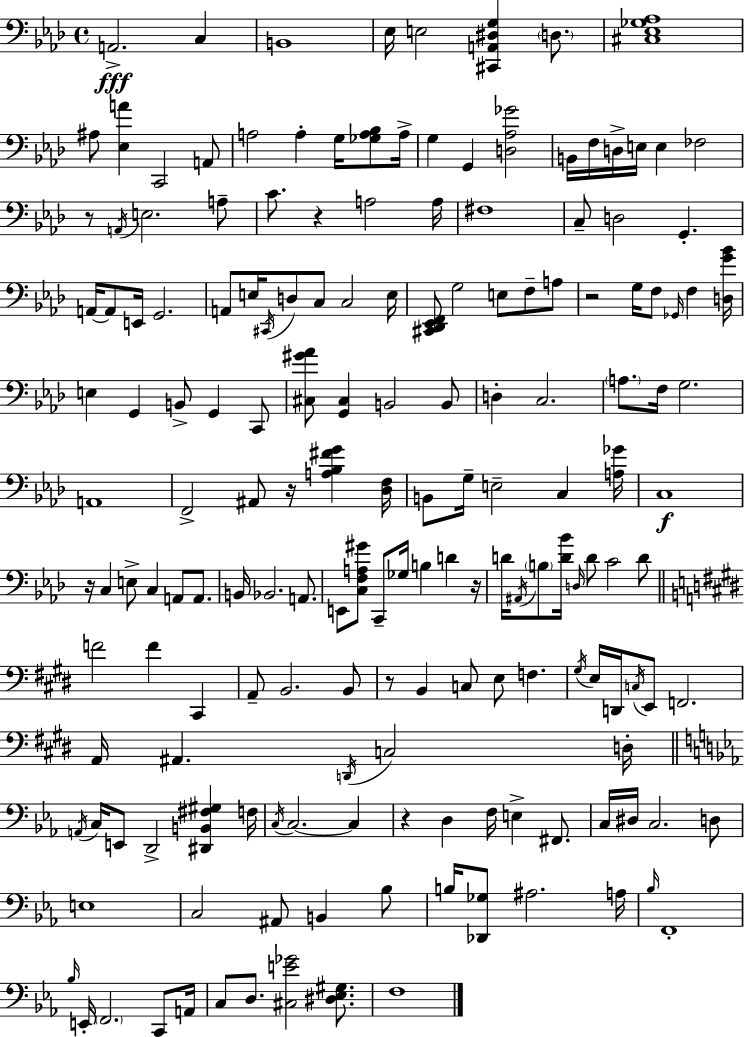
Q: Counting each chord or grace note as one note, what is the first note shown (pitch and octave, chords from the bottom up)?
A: A2